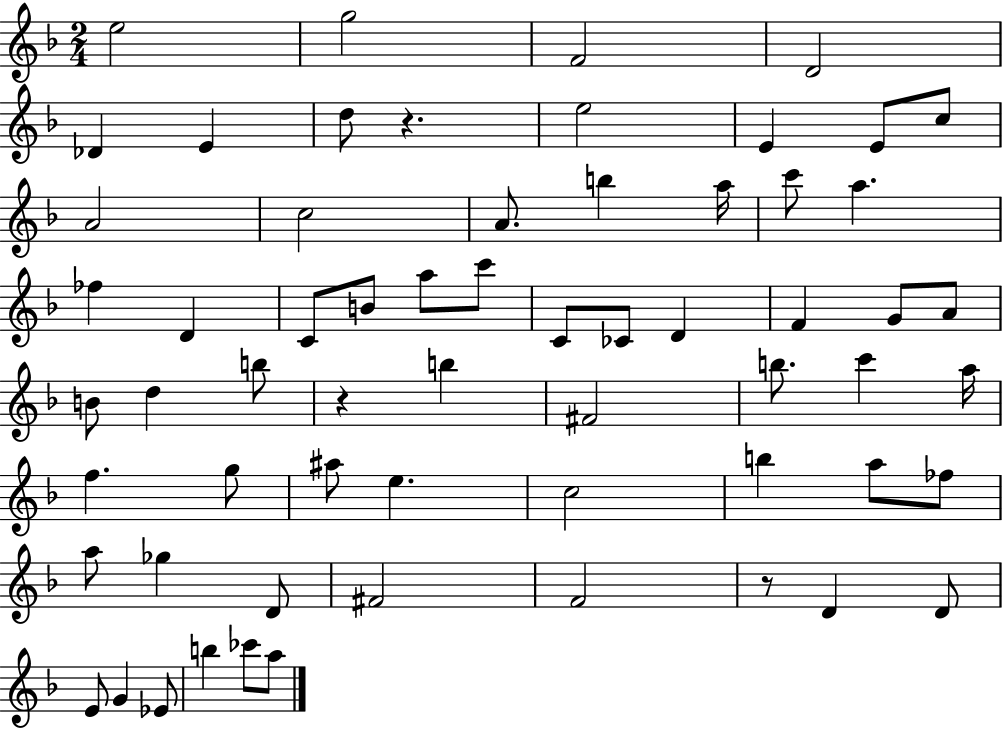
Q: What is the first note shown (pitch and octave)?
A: E5